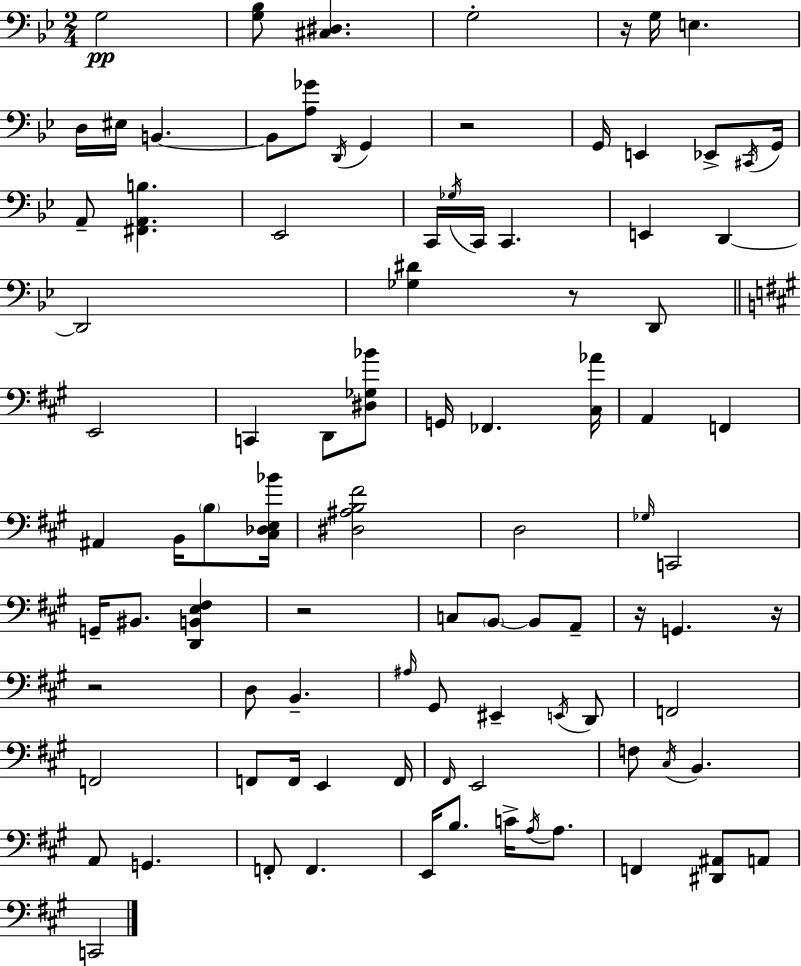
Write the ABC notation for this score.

X:1
T:
M:2/4
L:1/8
K:Gm clef=bass
!pp!G,4 | [G,B,] [^C,^D,]3 | .G,4 | z/2 G,/2 =E,3 |
D,/2 ^E,/2 =B,,3- | =B,, [A,_G] {/D,,/2} =G,,2 | z4 | G,,/2 =E,,2 !accent!_E,, {/^C,,/2} G,,/2 |
!tenuto!A,, [^F,,A,,=B,]3 | E,,4 | C,,/2 {/_G,/2} C,,/2 C,,3 | =E,,2 D,,2- |
D,,4 | [_G,^D]2 z =D,, ||
K:A clef=bass
E,,4 | =C,,2 D,, [^D,_G,_B] | =G,,/2 _F,,3 [C,_A]/2 | A,,2 =F,,2 |
^A,,2 B,,/2 B, [C,_D,E,_B]/2 | [^D,^A,B,F]4 | D,4 | {_G,/2} =C,,4 |
!tenuto!=G,,/2 ^B,,3/2 [D,,=B,,E,F,]2 | z4 | =C, B,,- B,, !tenuto!A,, | z/2 =G,,3 z/2 |
z4 | D, !tenuto!B,,3 | {^A,/2} G,, !tenuto!^E,,2 {/=E,,/2} D,, | =F,,4 |
=F,,4 | =F,, =F,,/2 E,,2 =F,,/2 | {F,,/2} E,,4 | =F, {/C,/2} B,,3 |
A,, =G,,3 | .=F,, =F,,3 | E,,/2 B,3/2 !accent!=C/2 {/A,/2} A,3/2 | =F,,2 [^D,,^A,,] =A,, |
=C,,4 |]